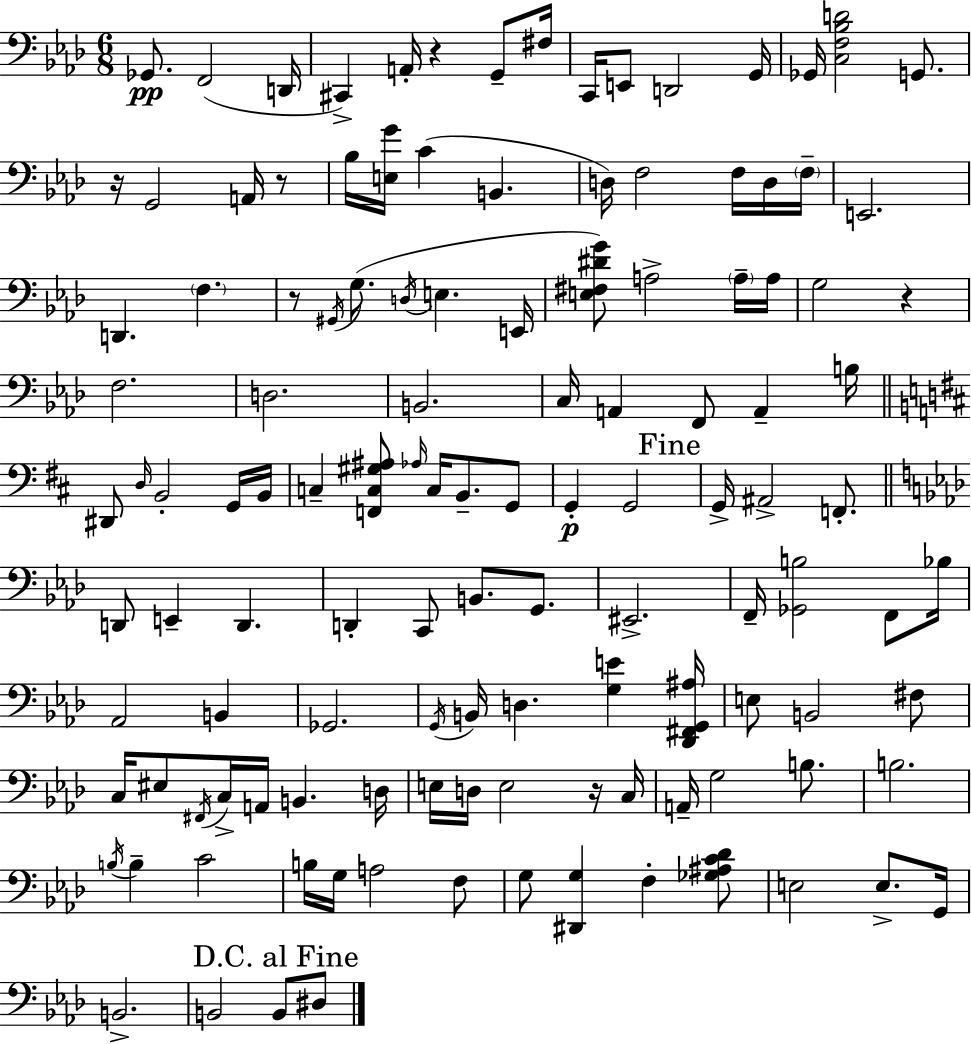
Gb2/e. F2/h D2/s C#2/q A2/s R/q G2/e F#3/s C2/s E2/e D2/h G2/s Gb2/s [C3,F3,Bb3,D4]/h G2/e. R/s G2/h A2/s R/e Bb3/s [E3,G4]/s C4/q B2/q. D3/s F3/h F3/s D3/s F3/s E2/h. D2/q. F3/q. R/e {G#2/s} G3/e. {D3/s} E3/q. E2/s [E3,F#3,D#4,G4]/e A3/h A3/s A3/s G3/h R/q F3/h. D3/h. B2/h. C3/s A2/q F2/e A2/q B3/s D#2/e {D3/s} B2/h G2/s B2/s C3/q [F2,C3,G#3,A#3]/e {Ab3/s} C3/s B2/e. G2/e G2/q G2/h G2/s A#2/h F2/e. D2/e E2/q D2/q. D2/q C2/e B2/e. G2/e. E#2/h. F2/s [Gb2,B3]/h F2/e Bb3/s Ab2/h B2/q Gb2/h. {G2/s} B2/s D3/q. [G3,E4]/q [Db2,F#2,G2,A#3]/s E3/e B2/h F#3/e C3/s E#3/e {F#2/s} C3/s A2/s B2/q. D3/s E3/s D3/s E3/h R/s C3/s A2/s G3/h B3/e. B3/h. {B3/s} B3/q C4/h B3/s G3/s A3/h F3/e G3/e [D#2,G3]/q F3/q [Gb3,A#3,C4,Db4]/e E3/h E3/e. G2/s B2/h. B2/h B2/e D#3/e